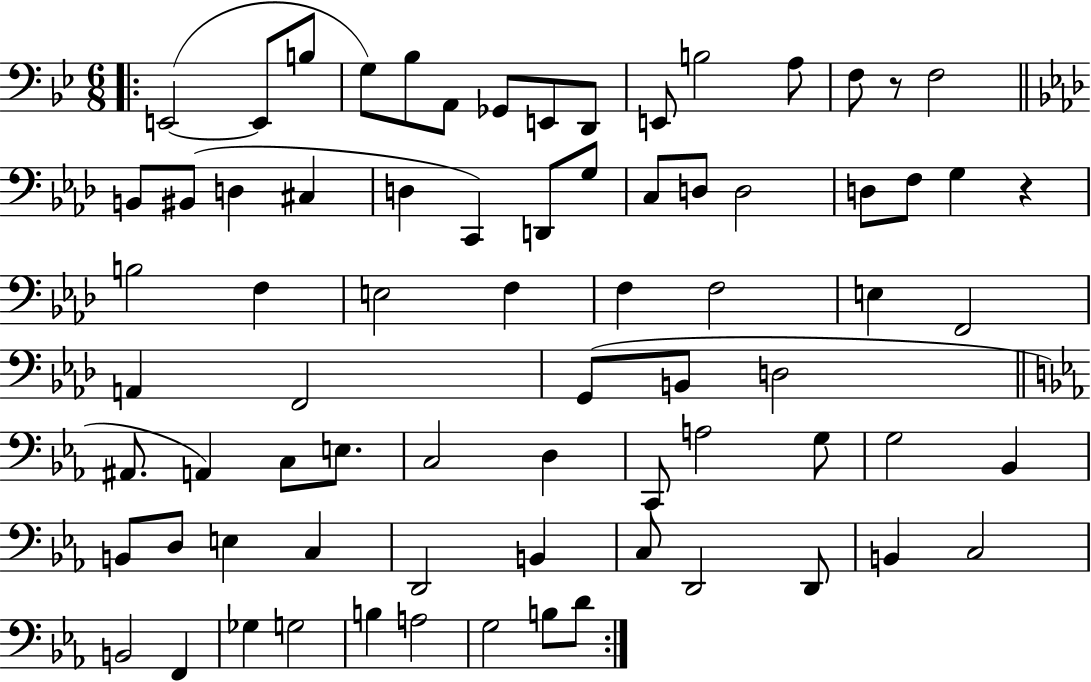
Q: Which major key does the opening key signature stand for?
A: Bb major